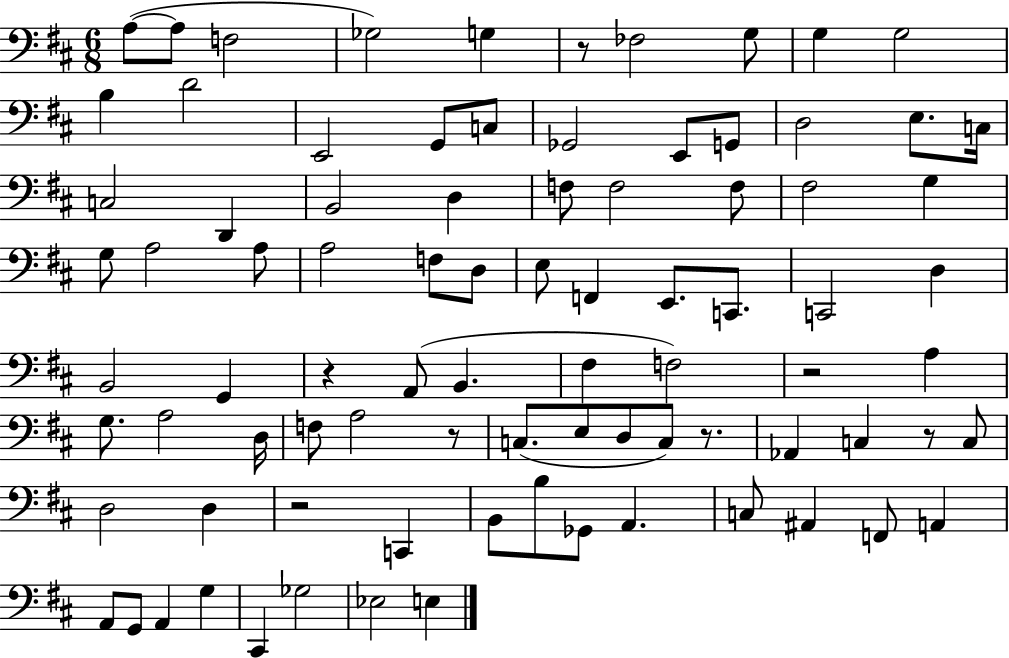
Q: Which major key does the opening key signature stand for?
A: D major